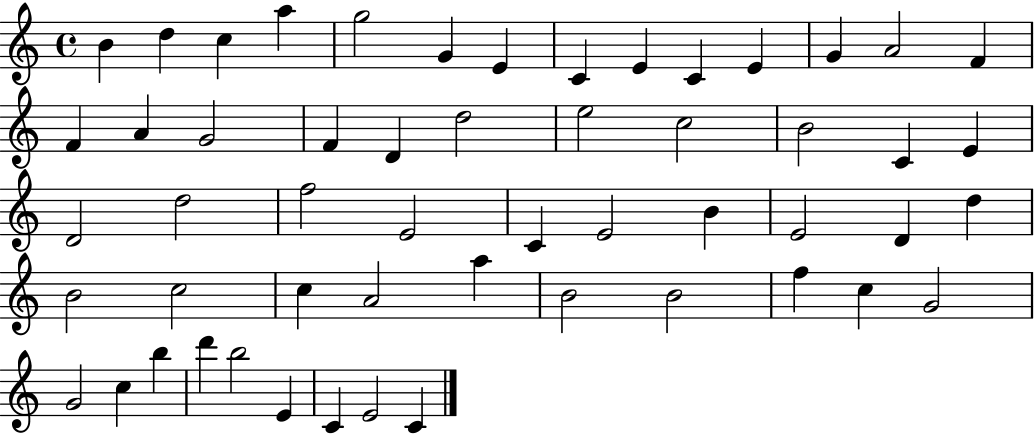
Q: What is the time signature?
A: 4/4